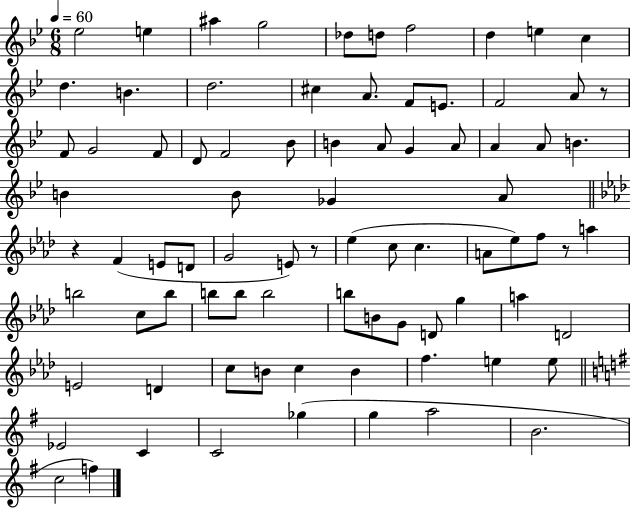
X:1
T:
M:6/8
L:1/8
Q:1/4=60
K:Bb
e4 =e2 | ^a2 g4 | _d =d f4 | d2 =e2 c2 |
d3 =B3 | d6 | ^c2 A3/2 F =E3/2 | F4 A z |
F G4 F | D F4 B | =B2 A G2 A | A2 A =B3 |
=B2 =B _G2 A ||
K:Ab
z2 (F2 =E =D | G4 =E) z | (e2 c c3 | =A e) f z =a2 |
=b4 c =b | =b =b =b4 | =b =B G =D g2 | =a2 =D4 |
=E4 =D2 | c =B c2 =B2 | f3 =e2 =e ||
K:Em
_E4 C2 | C4 (_g2 | g2 a4 | B6 |
c4 =f2) |]